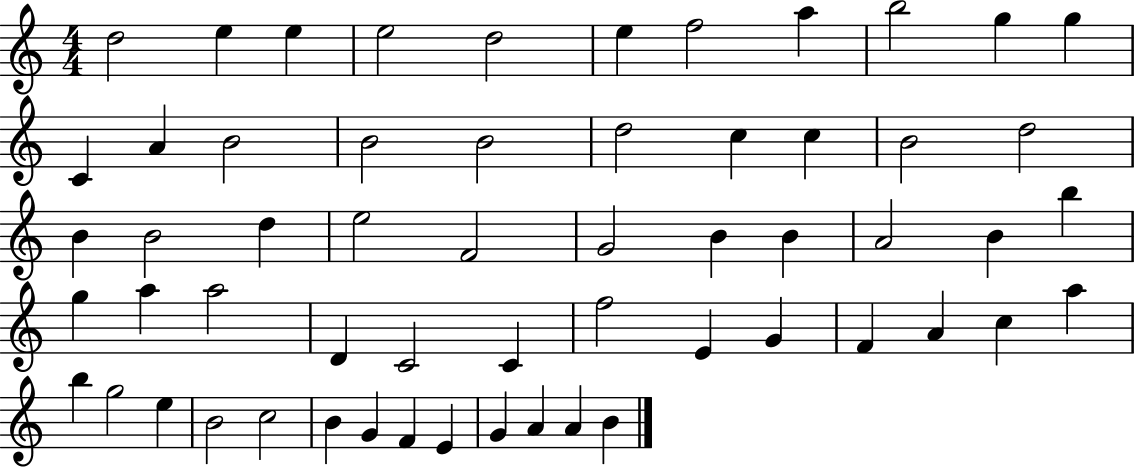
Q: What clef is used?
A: treble